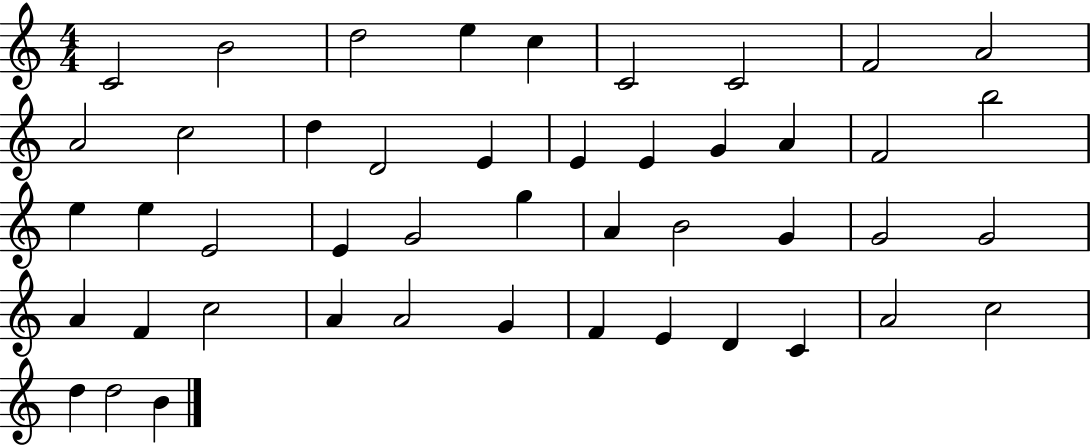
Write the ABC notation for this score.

X:1
T:
M:4/4
L:1/8
K:C
C4 B4 | d4 e2 c2 | C4 C4 | F4 A4 |
A4 c4 | d2 D4 E2 | E2 E2 G2 A2 | F4 b4 |
e2 e2 E4 | E2 G4 g2 | A2 B4 G2 | G4 G4 |
A2 F2 c4 | A2 A4 G2 | F2 E2 D2 C2 | A4 c4 |
d2 d4 B2 |]